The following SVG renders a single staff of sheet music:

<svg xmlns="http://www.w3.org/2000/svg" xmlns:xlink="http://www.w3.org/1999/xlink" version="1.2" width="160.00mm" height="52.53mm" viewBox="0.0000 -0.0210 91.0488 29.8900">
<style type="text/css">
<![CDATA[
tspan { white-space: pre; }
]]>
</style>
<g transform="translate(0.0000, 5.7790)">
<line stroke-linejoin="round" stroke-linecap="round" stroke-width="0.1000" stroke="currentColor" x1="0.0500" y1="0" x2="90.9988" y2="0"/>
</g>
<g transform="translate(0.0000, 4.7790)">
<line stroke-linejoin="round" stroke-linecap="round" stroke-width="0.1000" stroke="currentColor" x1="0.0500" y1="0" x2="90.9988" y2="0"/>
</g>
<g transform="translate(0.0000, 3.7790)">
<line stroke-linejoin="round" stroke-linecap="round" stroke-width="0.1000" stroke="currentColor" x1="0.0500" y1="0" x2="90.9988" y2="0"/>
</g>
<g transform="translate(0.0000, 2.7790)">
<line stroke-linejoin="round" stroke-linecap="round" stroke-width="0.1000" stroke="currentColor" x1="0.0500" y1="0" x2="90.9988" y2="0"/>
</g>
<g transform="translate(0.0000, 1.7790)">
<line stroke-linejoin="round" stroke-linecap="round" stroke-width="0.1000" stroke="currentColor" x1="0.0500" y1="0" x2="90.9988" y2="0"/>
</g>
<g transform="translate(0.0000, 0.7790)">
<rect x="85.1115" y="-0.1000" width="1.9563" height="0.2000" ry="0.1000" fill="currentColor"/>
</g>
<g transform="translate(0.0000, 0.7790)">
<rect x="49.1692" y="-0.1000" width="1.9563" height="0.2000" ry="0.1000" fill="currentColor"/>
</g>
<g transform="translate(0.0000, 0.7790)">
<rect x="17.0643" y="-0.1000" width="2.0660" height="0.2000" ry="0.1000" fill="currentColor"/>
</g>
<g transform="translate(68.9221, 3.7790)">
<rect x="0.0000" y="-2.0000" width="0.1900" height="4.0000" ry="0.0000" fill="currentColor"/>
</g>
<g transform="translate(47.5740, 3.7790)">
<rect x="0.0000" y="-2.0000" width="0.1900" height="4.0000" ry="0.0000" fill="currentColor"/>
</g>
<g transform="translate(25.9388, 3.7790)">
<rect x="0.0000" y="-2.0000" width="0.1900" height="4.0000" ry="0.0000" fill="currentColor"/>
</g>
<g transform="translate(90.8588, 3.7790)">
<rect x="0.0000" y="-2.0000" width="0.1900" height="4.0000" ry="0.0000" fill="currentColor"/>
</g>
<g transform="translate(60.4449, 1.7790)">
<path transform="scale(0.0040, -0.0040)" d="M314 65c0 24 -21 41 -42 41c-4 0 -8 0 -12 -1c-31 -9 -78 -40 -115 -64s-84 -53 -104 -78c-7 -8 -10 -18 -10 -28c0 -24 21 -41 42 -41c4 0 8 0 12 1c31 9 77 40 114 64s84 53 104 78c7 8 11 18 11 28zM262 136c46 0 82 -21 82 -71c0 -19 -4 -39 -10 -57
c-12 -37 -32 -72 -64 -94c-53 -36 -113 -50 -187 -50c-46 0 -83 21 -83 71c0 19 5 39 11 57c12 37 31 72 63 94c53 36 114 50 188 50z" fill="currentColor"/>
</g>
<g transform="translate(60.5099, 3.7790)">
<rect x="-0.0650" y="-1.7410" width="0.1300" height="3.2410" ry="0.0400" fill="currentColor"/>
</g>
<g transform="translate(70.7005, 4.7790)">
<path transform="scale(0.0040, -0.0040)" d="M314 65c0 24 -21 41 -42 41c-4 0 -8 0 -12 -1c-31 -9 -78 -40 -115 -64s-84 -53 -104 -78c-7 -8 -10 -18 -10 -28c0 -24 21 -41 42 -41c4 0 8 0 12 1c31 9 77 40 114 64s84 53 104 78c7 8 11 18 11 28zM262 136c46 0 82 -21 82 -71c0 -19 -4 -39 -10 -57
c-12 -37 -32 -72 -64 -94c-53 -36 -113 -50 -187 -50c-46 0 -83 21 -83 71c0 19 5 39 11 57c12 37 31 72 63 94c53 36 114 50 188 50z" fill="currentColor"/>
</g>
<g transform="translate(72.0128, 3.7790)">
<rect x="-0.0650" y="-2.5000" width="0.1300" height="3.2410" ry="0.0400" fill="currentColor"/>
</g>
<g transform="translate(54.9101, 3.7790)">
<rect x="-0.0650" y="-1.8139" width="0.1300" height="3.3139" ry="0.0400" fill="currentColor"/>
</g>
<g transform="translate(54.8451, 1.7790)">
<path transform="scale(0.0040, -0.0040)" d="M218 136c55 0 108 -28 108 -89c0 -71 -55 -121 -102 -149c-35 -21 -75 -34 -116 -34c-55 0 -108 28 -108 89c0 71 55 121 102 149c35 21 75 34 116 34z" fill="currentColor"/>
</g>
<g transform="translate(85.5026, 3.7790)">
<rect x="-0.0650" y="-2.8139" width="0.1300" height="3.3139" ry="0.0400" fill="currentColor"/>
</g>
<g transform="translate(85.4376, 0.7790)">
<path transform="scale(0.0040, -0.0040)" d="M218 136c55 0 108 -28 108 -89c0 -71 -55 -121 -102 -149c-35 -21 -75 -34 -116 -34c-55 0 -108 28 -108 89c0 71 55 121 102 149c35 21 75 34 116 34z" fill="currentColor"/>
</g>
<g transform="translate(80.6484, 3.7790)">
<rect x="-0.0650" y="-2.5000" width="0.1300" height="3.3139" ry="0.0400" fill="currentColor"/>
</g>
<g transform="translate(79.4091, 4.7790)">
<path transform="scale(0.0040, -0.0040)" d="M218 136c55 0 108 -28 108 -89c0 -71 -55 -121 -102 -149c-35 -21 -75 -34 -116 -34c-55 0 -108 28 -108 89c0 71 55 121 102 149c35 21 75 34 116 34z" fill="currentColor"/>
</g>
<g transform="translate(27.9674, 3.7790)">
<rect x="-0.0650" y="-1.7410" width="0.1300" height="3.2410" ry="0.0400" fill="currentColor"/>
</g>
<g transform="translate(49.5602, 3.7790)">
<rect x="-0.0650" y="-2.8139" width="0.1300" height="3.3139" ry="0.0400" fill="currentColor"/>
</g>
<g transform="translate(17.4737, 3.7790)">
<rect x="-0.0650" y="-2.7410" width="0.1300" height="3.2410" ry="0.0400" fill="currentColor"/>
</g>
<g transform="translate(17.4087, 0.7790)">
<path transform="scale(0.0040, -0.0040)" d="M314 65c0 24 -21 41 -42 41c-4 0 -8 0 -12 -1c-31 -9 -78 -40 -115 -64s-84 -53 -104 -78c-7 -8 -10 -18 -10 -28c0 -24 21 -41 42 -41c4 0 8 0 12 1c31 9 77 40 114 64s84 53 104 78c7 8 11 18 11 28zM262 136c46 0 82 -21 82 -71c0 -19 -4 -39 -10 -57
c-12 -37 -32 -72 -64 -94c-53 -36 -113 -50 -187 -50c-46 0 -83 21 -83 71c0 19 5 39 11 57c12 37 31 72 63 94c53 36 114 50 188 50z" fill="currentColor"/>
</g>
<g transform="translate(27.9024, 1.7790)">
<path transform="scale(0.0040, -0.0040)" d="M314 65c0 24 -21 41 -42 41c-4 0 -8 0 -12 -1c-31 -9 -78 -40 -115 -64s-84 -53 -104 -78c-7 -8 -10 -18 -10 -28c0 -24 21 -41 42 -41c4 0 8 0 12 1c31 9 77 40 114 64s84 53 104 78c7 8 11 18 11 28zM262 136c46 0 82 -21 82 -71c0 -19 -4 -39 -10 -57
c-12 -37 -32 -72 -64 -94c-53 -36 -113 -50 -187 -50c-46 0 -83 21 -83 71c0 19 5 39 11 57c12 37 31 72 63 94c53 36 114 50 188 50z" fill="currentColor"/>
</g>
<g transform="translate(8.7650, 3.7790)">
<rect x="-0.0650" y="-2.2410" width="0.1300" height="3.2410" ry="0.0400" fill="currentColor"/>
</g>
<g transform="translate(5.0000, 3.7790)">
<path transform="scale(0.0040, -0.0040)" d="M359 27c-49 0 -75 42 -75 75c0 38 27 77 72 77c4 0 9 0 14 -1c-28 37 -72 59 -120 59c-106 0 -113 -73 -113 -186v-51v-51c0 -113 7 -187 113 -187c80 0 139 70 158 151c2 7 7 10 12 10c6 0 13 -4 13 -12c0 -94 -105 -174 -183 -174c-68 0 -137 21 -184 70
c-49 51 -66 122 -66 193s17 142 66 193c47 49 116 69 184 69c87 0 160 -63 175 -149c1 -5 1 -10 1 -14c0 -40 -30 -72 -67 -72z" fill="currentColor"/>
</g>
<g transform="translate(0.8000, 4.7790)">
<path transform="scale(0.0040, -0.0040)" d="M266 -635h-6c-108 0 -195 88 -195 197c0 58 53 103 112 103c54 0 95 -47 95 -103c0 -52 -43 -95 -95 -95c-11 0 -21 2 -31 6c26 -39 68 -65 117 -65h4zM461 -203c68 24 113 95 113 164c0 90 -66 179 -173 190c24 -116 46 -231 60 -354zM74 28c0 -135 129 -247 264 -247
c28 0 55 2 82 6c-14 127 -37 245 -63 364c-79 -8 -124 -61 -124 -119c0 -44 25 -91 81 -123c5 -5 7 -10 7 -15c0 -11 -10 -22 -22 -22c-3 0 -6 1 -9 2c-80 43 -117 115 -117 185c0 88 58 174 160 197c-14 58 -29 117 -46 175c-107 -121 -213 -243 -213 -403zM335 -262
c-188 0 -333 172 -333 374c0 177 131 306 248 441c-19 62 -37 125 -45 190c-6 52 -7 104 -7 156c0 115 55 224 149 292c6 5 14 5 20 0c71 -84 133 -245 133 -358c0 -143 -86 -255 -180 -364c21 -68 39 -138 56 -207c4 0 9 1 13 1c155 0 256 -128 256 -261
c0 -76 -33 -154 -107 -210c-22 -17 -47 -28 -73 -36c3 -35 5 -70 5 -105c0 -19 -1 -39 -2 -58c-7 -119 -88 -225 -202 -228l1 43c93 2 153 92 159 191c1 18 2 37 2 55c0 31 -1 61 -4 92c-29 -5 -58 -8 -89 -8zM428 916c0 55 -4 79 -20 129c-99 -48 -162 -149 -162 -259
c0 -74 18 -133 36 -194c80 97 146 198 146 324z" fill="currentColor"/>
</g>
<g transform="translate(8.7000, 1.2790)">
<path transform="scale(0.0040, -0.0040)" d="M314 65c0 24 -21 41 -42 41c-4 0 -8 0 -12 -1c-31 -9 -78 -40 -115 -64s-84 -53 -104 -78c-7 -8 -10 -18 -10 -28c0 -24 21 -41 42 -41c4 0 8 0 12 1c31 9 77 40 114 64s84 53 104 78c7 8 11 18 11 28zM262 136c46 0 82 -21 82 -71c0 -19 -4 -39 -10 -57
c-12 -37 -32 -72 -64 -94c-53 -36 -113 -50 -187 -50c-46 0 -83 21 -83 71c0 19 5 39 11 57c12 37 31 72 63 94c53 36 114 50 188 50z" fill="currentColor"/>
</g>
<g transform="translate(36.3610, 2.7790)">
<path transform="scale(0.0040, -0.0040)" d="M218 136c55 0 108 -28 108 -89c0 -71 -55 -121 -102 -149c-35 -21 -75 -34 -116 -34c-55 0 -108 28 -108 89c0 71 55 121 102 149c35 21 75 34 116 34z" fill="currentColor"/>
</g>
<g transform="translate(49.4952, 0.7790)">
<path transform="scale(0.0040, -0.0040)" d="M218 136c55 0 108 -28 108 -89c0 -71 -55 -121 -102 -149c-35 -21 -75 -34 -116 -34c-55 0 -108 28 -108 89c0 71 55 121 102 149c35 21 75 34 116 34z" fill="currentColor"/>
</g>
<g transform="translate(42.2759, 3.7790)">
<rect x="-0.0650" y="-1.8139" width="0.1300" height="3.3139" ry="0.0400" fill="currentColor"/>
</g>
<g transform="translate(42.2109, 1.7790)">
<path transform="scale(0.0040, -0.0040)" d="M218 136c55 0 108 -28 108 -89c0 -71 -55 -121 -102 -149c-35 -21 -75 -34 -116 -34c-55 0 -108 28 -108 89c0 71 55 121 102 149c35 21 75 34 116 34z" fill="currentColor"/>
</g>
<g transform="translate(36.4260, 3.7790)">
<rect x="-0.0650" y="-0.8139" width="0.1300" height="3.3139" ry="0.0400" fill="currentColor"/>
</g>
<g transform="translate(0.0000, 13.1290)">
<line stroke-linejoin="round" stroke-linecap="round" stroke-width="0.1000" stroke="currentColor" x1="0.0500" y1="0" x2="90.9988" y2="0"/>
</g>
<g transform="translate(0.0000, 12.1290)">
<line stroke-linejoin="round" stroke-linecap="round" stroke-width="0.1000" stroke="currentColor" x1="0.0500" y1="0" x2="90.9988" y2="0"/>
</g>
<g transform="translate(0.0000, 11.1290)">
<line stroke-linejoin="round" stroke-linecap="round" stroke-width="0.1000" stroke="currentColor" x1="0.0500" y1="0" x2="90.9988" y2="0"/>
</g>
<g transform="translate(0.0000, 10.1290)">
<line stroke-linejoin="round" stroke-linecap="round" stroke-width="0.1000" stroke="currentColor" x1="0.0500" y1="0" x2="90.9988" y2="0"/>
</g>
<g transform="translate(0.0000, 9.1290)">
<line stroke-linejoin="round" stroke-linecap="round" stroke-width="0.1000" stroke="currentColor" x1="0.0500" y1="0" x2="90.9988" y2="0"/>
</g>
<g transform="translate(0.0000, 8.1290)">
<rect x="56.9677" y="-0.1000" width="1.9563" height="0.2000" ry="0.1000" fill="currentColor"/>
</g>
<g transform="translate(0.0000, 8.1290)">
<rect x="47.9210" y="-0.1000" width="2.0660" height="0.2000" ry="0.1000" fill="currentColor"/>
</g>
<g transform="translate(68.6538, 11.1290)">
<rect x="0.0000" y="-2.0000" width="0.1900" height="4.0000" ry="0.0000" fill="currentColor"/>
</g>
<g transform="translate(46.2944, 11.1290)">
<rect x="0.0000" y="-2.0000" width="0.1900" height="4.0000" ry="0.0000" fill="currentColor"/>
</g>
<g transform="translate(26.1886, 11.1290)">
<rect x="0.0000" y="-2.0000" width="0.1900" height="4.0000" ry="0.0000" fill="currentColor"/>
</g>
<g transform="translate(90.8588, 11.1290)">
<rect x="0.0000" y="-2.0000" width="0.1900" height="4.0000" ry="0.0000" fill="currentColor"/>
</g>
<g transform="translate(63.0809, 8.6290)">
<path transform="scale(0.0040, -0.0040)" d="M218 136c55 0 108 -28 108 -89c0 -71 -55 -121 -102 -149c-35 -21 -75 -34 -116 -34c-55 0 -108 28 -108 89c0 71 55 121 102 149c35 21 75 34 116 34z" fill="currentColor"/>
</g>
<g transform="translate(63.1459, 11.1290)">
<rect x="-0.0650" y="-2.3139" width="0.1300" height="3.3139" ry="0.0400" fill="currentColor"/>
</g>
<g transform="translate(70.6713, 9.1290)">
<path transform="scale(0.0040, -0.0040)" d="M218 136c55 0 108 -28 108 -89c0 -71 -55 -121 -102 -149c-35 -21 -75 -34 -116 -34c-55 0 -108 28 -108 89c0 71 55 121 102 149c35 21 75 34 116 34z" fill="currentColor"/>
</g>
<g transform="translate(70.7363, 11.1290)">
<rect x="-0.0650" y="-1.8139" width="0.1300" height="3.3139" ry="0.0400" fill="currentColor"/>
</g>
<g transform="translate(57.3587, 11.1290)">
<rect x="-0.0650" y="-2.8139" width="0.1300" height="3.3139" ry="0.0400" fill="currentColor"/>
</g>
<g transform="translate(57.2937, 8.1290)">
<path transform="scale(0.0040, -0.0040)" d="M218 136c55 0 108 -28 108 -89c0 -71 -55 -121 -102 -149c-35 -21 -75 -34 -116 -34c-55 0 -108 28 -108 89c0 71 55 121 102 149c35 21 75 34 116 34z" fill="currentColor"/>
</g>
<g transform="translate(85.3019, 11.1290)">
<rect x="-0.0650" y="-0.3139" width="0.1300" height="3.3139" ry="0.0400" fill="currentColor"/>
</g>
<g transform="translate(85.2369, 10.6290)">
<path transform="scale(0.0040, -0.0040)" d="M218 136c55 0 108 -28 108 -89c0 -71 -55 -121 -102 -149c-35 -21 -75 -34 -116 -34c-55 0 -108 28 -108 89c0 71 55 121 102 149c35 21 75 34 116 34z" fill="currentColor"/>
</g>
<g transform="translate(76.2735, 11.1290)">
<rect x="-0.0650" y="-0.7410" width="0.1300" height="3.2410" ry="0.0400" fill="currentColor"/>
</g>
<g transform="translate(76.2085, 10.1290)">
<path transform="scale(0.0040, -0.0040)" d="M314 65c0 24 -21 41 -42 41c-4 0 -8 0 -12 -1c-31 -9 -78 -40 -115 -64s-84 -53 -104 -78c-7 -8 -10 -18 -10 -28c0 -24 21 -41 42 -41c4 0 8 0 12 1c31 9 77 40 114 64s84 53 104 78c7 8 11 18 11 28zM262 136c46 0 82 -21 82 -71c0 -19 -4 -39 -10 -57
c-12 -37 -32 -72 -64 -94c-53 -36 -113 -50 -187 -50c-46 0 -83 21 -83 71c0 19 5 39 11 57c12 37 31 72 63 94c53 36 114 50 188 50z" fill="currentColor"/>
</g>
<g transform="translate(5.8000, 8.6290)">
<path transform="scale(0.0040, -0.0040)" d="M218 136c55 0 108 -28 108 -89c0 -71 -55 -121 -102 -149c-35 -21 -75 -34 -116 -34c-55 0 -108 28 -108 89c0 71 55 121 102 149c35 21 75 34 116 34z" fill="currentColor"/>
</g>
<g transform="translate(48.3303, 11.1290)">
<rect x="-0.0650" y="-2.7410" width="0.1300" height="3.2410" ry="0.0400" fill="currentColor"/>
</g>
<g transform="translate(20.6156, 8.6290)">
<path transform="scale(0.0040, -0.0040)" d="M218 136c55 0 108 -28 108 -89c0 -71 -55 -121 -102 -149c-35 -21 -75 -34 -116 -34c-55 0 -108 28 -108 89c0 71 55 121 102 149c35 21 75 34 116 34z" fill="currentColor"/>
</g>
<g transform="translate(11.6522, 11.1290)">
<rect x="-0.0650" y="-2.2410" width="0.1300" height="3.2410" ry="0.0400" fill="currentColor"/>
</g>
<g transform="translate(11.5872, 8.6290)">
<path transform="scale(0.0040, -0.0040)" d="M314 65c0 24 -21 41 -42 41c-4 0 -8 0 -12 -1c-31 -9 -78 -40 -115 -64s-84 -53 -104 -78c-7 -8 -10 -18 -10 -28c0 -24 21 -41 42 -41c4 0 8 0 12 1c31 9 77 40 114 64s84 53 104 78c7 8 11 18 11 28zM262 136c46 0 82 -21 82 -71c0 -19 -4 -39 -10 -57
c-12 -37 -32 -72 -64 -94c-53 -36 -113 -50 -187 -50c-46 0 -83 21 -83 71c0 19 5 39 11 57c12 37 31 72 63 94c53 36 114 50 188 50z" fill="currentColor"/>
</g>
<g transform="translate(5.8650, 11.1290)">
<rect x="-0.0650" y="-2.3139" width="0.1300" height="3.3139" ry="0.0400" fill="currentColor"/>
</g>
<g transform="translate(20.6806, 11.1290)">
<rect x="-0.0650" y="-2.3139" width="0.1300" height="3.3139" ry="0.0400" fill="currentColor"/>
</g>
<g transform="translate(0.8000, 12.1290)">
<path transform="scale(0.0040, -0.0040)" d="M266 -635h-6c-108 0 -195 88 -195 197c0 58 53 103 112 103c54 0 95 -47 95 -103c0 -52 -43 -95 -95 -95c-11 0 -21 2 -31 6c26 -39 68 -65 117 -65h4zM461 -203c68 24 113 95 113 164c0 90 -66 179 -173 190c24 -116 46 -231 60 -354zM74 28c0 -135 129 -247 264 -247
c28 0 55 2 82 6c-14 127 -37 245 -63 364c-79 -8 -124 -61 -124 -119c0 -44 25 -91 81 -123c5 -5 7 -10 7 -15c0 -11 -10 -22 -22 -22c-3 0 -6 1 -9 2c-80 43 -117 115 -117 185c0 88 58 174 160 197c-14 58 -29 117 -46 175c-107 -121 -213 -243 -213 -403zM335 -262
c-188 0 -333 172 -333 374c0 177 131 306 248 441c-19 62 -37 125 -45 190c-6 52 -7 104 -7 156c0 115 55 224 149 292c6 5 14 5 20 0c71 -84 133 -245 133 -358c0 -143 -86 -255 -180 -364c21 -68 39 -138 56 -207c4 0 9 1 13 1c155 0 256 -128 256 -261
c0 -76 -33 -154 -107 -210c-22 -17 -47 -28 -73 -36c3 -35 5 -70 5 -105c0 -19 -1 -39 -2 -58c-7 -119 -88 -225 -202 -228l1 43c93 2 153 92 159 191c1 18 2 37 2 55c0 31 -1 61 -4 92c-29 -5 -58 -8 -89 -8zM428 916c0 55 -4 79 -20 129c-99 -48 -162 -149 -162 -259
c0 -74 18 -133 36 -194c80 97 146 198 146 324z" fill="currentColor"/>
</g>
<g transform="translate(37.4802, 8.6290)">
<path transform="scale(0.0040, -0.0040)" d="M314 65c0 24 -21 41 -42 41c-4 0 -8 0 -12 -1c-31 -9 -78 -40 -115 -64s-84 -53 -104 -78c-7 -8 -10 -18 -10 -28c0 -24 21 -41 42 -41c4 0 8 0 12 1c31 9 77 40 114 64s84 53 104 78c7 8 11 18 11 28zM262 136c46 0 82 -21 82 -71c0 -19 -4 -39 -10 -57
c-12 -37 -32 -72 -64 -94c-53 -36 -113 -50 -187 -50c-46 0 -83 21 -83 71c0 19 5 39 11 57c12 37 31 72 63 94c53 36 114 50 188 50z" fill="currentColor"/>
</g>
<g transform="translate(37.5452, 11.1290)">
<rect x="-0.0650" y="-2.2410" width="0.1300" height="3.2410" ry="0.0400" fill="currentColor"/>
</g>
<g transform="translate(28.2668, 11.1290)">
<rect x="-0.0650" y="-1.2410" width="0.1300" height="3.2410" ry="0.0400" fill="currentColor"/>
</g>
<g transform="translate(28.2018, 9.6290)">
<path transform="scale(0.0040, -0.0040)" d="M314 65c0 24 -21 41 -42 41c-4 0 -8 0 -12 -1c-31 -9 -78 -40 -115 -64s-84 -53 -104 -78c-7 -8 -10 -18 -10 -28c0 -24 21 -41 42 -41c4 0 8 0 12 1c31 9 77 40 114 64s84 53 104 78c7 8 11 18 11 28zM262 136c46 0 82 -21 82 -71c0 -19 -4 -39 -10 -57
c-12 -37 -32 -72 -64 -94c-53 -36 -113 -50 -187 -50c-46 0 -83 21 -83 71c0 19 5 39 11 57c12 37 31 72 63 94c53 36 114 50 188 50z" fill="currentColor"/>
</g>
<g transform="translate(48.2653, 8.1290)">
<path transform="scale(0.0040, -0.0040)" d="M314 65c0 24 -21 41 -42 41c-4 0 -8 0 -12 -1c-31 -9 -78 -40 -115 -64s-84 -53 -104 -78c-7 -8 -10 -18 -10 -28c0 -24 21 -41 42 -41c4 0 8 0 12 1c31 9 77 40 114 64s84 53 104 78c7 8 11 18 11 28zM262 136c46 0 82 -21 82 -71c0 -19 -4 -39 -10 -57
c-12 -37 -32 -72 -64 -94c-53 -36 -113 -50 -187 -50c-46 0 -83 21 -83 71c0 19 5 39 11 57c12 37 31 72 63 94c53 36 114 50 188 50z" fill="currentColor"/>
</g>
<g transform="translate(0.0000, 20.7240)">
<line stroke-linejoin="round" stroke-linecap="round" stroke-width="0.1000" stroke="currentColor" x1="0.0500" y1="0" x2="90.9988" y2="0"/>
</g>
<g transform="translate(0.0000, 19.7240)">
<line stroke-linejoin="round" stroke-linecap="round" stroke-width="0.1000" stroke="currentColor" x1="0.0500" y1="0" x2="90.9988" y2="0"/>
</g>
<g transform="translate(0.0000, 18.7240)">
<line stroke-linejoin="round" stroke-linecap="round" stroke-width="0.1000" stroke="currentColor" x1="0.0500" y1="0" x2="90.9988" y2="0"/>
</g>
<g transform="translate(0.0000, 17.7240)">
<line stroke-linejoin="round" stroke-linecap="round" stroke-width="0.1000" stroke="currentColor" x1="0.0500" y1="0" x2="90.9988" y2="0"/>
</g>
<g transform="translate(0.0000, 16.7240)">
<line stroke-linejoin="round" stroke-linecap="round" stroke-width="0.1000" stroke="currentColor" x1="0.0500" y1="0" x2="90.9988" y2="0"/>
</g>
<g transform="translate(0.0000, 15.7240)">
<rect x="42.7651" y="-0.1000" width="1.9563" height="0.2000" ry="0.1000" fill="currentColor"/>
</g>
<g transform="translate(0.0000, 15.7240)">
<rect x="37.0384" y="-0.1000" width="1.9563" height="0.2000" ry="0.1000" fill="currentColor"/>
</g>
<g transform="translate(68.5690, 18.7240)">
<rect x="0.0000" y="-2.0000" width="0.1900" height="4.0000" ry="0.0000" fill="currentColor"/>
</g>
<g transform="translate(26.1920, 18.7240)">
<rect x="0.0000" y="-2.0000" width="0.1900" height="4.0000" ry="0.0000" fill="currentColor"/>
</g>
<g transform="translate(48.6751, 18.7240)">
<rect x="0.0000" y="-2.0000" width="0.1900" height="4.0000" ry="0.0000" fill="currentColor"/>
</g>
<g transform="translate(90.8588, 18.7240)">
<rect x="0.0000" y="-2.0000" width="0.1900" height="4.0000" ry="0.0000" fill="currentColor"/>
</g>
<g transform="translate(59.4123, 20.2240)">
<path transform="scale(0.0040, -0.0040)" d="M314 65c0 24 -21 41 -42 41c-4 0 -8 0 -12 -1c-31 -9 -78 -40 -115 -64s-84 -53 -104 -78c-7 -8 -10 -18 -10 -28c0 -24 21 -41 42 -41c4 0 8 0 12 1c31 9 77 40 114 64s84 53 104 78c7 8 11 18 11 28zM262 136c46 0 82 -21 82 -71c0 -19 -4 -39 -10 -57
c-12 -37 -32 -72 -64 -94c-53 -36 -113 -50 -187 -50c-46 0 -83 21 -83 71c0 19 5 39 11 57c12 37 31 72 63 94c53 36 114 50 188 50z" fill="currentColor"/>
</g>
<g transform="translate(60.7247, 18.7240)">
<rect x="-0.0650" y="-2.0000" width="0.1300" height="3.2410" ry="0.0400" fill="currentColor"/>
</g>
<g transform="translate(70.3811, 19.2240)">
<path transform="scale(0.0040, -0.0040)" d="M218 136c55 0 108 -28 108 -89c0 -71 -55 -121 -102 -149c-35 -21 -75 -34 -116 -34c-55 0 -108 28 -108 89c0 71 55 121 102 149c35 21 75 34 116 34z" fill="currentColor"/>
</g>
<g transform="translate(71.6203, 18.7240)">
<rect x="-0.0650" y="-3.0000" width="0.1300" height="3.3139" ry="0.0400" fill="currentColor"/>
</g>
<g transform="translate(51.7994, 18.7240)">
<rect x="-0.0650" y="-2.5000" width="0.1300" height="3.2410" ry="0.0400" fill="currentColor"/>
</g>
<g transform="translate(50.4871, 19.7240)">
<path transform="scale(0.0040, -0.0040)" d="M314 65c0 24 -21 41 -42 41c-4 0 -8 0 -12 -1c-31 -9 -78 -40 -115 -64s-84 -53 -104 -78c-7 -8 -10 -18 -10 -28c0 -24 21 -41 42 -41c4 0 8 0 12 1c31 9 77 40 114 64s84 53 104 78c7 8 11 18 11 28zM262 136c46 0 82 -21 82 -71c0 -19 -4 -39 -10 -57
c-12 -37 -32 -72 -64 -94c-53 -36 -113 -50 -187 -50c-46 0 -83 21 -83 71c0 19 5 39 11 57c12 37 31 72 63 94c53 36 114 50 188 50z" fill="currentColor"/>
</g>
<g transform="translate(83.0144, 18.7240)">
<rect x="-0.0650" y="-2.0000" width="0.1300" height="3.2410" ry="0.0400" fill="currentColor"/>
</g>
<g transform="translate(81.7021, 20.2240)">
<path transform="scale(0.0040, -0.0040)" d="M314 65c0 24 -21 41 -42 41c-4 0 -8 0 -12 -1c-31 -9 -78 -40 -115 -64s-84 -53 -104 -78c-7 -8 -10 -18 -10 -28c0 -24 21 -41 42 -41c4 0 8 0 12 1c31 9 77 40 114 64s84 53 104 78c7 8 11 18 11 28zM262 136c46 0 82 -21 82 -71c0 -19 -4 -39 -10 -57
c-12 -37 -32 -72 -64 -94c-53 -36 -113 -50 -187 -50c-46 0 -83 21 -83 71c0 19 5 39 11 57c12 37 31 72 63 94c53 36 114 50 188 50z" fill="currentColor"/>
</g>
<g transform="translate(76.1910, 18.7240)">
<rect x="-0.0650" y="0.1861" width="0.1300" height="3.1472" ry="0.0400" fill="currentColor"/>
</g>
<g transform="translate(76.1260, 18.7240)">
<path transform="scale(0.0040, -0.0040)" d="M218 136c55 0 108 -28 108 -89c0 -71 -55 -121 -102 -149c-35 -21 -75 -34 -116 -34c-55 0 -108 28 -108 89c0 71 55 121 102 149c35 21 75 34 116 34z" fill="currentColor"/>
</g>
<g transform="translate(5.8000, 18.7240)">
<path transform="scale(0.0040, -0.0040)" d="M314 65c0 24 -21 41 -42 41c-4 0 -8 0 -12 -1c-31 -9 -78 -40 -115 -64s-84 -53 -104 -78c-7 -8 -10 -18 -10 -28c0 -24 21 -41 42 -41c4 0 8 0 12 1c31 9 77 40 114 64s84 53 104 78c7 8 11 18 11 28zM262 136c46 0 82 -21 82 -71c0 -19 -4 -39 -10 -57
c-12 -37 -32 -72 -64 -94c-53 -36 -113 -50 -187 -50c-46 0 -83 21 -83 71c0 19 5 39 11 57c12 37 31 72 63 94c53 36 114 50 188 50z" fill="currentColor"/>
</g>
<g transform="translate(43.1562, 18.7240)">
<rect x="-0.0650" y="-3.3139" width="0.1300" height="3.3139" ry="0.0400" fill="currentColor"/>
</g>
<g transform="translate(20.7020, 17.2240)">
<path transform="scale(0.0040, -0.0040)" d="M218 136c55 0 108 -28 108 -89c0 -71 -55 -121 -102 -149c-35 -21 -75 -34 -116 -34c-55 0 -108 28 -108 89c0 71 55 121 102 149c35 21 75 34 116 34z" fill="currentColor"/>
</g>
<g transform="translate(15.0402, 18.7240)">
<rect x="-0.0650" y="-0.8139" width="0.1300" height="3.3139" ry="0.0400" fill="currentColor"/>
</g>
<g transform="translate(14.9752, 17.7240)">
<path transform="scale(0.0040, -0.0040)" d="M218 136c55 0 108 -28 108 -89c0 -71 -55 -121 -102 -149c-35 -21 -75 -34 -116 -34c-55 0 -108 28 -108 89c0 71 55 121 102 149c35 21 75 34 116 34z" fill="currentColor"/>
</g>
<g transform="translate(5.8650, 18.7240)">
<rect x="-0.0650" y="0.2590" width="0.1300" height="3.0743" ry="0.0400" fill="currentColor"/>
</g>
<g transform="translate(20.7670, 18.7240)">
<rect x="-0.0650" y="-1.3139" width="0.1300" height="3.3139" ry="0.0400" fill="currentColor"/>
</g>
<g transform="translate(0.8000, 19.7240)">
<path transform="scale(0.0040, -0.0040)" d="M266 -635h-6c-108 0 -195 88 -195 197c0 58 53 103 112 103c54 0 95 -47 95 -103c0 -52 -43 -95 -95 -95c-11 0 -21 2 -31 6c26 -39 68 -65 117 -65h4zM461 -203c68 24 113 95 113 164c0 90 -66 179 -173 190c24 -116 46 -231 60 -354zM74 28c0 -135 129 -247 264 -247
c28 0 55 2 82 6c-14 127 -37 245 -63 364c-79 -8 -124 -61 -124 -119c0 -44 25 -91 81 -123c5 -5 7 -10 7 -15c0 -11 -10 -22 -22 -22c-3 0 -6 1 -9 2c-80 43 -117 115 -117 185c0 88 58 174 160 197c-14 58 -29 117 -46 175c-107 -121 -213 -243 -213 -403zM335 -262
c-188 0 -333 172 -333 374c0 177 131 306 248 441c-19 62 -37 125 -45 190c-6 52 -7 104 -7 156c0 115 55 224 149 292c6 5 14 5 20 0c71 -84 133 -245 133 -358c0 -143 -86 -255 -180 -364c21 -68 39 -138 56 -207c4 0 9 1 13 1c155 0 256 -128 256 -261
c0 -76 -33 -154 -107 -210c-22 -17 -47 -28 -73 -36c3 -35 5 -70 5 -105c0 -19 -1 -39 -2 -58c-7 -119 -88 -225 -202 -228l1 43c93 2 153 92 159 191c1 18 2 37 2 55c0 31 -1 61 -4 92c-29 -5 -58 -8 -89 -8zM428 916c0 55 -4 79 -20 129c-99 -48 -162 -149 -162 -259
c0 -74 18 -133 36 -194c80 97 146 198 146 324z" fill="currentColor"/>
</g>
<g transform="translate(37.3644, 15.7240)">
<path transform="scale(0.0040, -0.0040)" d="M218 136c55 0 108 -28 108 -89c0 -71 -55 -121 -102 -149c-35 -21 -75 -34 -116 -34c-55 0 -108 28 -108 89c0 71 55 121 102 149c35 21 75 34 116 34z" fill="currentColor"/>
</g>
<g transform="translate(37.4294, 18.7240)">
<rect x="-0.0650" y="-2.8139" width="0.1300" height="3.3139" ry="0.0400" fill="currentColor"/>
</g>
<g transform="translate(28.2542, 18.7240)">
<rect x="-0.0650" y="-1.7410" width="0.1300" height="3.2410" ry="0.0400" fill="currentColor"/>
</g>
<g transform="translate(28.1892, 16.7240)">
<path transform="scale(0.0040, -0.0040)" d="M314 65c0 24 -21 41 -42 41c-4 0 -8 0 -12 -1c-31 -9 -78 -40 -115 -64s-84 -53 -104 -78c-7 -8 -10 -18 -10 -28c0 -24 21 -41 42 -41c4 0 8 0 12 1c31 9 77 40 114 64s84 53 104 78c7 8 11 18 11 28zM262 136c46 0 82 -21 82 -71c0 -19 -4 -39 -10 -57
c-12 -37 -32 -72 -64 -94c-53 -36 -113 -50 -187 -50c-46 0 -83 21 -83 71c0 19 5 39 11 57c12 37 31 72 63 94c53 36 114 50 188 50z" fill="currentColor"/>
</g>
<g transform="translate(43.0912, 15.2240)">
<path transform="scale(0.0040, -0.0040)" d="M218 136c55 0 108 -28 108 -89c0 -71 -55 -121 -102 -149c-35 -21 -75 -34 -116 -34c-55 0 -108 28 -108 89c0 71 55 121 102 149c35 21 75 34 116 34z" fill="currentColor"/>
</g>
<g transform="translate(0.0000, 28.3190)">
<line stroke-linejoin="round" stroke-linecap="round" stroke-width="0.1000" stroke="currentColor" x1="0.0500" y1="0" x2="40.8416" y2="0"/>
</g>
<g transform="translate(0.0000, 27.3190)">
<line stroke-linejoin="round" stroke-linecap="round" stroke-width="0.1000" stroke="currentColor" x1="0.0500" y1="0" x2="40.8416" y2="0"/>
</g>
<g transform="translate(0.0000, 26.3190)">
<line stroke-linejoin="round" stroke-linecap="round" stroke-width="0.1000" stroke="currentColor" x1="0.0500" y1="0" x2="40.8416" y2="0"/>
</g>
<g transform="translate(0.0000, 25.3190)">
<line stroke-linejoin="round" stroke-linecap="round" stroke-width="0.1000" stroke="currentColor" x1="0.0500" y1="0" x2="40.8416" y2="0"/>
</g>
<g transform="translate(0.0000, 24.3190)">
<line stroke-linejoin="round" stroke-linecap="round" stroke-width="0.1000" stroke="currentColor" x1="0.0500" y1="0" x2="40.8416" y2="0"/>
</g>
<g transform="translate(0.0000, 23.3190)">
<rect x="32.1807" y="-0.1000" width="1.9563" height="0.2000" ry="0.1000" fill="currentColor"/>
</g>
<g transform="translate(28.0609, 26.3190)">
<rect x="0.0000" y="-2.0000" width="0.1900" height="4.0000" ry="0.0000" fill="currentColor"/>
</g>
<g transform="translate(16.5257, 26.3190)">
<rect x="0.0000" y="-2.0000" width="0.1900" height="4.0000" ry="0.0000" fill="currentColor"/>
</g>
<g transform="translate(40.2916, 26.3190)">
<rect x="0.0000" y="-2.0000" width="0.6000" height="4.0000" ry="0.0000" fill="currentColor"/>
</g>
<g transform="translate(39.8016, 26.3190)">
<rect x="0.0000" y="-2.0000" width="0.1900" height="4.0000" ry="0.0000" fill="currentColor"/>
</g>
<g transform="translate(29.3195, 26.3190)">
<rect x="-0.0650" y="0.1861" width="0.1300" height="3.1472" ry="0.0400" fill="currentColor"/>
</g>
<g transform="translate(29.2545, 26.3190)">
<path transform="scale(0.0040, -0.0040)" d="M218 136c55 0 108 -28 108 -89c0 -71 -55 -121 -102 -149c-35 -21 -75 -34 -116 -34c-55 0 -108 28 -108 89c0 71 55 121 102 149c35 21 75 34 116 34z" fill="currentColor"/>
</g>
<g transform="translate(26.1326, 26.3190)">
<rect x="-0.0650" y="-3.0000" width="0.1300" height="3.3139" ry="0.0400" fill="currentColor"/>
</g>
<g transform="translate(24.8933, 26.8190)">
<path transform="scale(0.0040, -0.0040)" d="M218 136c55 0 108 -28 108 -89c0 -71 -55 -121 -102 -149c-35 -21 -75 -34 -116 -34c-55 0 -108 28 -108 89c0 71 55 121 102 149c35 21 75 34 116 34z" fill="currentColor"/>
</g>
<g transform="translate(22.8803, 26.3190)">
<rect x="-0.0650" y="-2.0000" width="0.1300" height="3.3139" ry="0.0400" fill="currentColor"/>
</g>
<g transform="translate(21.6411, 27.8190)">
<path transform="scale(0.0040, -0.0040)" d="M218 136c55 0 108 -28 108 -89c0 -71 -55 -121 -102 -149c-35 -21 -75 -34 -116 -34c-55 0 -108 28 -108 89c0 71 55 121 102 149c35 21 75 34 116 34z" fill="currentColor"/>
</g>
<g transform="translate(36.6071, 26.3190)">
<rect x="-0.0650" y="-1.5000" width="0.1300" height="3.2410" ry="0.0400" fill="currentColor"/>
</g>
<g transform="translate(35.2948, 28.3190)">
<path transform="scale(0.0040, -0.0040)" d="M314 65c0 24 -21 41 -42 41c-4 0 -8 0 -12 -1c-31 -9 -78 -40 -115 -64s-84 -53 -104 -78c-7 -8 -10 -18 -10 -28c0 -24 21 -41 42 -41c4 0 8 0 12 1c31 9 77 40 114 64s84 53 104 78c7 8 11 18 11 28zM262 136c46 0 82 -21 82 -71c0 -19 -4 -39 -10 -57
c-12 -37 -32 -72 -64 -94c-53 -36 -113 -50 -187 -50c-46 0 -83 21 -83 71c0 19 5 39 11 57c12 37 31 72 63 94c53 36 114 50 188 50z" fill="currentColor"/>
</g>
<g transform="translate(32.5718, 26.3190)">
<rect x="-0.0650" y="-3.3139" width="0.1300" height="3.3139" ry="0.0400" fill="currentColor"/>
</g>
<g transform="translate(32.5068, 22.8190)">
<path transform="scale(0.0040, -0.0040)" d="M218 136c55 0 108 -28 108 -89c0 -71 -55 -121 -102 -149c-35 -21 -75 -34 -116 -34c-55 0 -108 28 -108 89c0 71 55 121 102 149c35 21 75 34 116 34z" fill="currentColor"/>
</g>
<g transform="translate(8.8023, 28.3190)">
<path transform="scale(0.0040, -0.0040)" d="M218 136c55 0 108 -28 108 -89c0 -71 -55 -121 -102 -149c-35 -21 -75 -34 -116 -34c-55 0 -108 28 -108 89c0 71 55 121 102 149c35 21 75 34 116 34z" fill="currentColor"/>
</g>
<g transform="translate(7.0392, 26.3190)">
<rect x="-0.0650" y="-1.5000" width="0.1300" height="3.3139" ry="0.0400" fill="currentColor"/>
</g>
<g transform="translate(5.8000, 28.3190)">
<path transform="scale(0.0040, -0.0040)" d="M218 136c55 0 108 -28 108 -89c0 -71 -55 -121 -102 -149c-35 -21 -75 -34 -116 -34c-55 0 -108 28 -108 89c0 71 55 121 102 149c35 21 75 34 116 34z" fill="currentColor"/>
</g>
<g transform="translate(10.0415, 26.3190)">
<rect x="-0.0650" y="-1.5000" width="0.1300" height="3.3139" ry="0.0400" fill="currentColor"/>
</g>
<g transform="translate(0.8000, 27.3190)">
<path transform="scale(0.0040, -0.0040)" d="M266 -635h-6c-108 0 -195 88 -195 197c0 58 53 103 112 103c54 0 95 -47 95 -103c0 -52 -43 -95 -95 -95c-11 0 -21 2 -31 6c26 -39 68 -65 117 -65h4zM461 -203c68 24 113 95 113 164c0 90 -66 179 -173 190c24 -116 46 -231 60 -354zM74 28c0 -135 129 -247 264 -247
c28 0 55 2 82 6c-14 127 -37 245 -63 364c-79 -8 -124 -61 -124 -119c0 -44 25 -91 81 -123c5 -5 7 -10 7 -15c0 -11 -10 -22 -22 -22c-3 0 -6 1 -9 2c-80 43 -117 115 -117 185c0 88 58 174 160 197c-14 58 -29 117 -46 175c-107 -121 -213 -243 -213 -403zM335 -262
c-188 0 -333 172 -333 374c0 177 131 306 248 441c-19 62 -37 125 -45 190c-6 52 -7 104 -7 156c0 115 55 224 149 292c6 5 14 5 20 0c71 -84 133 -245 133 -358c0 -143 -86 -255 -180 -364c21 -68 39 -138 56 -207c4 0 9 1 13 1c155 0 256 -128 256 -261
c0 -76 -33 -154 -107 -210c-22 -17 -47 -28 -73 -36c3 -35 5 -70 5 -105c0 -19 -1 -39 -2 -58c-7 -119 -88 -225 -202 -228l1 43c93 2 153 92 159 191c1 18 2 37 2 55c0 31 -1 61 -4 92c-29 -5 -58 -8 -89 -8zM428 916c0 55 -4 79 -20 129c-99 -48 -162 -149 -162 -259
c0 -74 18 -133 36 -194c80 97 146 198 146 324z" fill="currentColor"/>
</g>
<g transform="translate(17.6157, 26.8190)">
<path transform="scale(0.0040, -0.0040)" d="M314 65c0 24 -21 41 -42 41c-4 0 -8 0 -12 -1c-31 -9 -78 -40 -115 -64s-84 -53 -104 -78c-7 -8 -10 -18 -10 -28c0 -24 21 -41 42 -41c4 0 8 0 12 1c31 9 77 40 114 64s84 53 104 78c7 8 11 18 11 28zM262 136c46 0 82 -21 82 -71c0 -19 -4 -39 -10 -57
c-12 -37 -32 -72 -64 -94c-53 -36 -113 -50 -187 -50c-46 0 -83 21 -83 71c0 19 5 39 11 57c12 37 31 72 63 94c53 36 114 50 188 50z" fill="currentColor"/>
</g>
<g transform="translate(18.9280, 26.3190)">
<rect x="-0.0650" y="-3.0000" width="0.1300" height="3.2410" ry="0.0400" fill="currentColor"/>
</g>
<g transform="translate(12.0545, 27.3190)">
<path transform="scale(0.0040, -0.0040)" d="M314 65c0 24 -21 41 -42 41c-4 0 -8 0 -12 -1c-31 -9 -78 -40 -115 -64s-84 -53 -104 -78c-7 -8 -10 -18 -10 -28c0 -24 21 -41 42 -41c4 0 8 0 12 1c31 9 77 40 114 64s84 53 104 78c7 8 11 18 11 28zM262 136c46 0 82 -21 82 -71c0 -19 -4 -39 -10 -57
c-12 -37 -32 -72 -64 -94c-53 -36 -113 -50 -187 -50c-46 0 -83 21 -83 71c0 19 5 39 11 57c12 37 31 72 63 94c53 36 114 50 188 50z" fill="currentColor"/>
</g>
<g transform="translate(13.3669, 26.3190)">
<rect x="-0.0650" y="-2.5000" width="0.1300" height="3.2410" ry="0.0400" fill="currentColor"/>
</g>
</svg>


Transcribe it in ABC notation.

X:1
T:
M:C
L:1/8
K:C
g4 a4 | f4 d2 f2 | a2 f2 f4 | G4 G2 a2 |
g2 g4 g2 | e4 g4 | a4 a2 g2 | f2 d4 c2 |
B4 d2 e2 | f4 a2 b2 | G4 F4 | A2 B2 F4 |
E2 E2 G4 | A4 F2 A2 | B2 b2 E4 |]